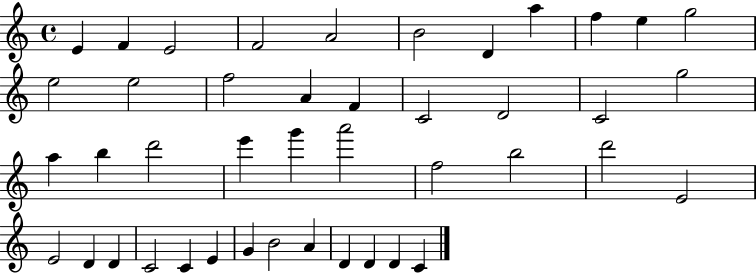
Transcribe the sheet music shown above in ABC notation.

X:1
T:
M:C
L:1/8
K:C
E2 F2 E4 | F4 A4 | B4 D2 a2 | f2 e2 g4 |
e4 e4 | f4 A2 F2 | C4 D4 | C4 g4 |
a2 b2 d'4 | e'2 g'2 a'4 | f4 b4 | d'4 E4 |
E4 D2 D2 | C4 C2 E2 | G2 B4 A2 | D2 D2 D2 C2 |]